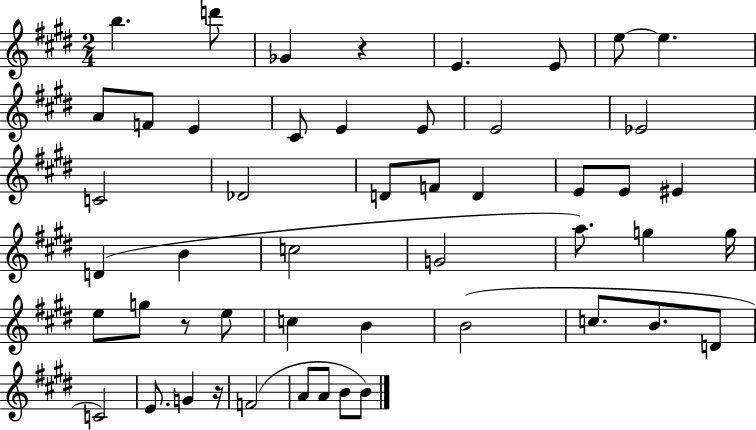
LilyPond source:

{
  \clef treble
  \numericTimeSignature
  \time 2/4
  \key e \major
  b''4. d'''8 | ges'4 r4 | e'4. e'8 | e''8~ e''4. | \break a'8 f'8 e'4 | cis'8 e'4 e'8 | e'2 | ees'2 | \break c'2 | des'2 | d'8 f'8 d'4 | e'8 e'8 eis'4 | \break d'4( b'4 | c''2 | g'2 | a''8.) g''4 g''16 | \break e''8 g''8 r8 e''8 | c''4 b'4 | b'2( | c''8. b'8. d'8 | \break c'2) | e'8. g'4 r16 | f'2( | a'8 a'8 b'8 b'8) | \break \bar "|."
}